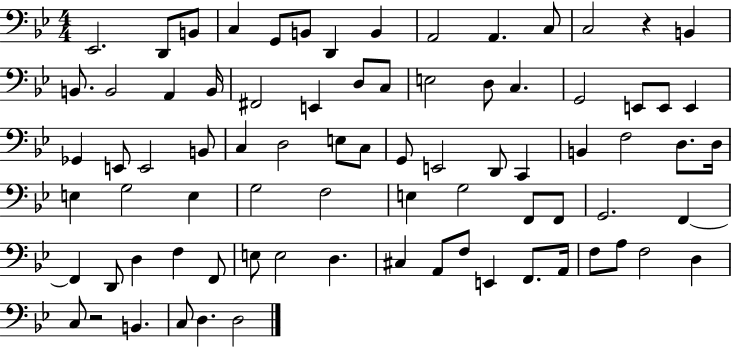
Eb2/h. D2/e B2/e C3/q G2/e B2/e D2/q B2/q A2/h A2/q. C3/e C3/h R/q B2/q B2/e. B2/h A2/q B2/s F#2/h E2/q D3/e C3/e E3/h D3/e C3/q. G2/h E2/e E2/e E2/q Gb2/q E2/e E2/h B2/e C3/q D3/h E3/e C3/e G2/e E2/h D2/e C2/q B2/q F3/h D3/e. D3/s E3/q G3/h E3/q G3/h F3/h E3/q G3/h F2/e F2/e G2/h. F2/q F2/q D2/e D3/q F3/q F2/e E3/e E3/h D3/q. C#3/q A2/e F3/e E2/q F2/e. A2/s F3/e A3/e F3/h D3/q C3/e R/h B2/q. C3/e D3/q. D3/h